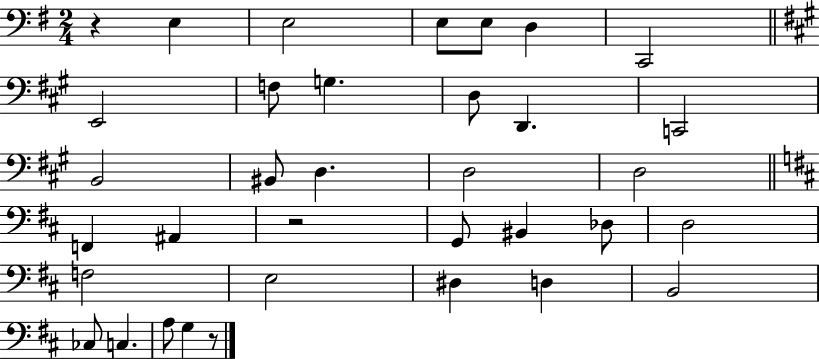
X:1
T:
M:2/4
L:1/8
K:G clef=bass
z2 E,2 | E,4 | E, E, D,2 | C,,4 ||
K:A clef=bass
E,,4 | =F, =G,3 | D, D,,3 | =C,,4 |
B,,4 | ^B,, D,3 | D,4 | D,4 ||
K:D clef=bass
=F,,2 ^A,,2 | z4 | G,, ^B,,2 _D, | D,4 |
=F,4 | E,4 | ^D,2 =D,2 | B,,4 |
_C, =C,3 | A, G,2 z |]